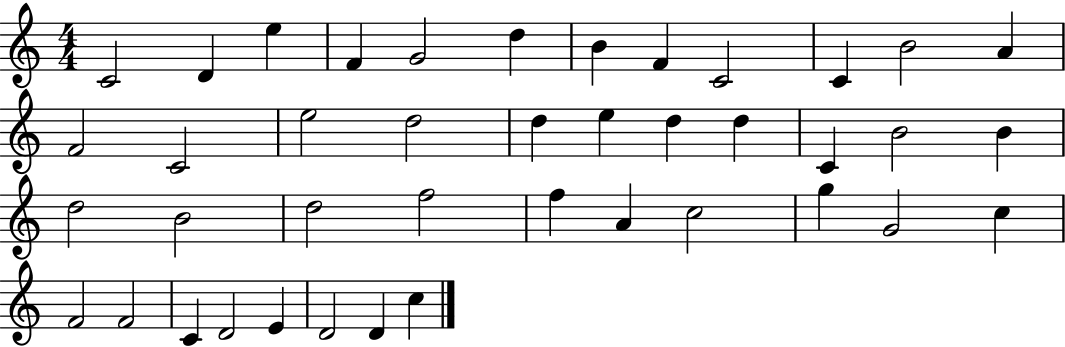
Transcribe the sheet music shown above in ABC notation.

X:1
T:
M:4/4
L:1/8
K:C
C4 D2 e2 | F2 G4 d2 | B2 F2 C4 | C2 B4 A2 |
F4 C4 | e4 d4 | d2 e2 d2 d2 | C2 B4 B2 |
d4 B4 | d4 f4 | f2 A2 c4 | g2 G4 c2 |
F4 F4 | C2 D4 E2 | D4 D2 c2 |]